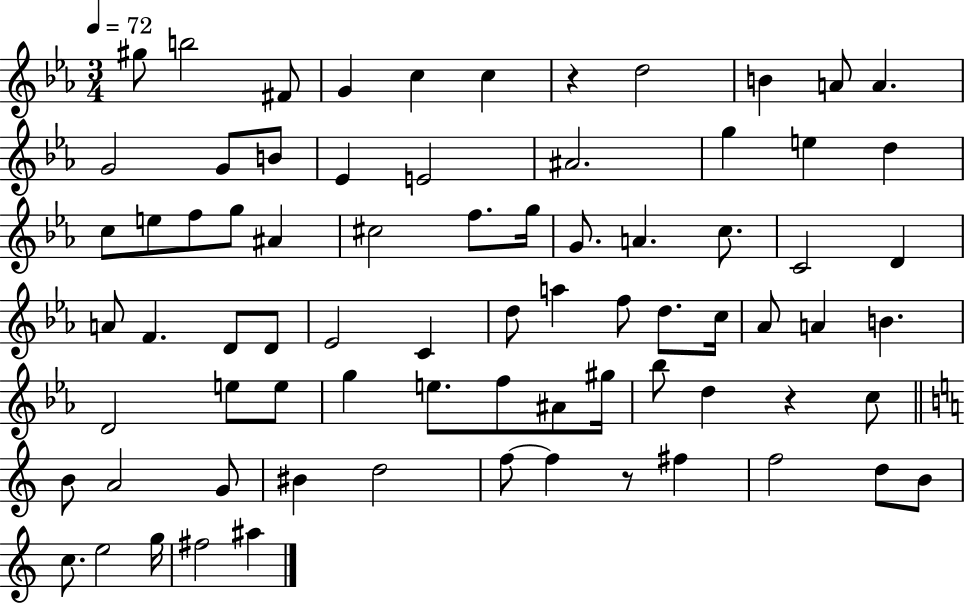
{
  \clef treble
  \numericTimeSignature
  \time 3/4
  \key ees \major
  \tempo 4 = 72
  gis''8 b''2 fis'8 | g'4 c''4 c''4 | r4 d''2 | b'4 a'8 a'4. | \break g'2 g'8 b'8 | ees'4 e'2 | ais'2. | g''4 e''4 d''4 | \break c''8 e''8 f''8 g''8 ais'4 | cis''2 f''8. g''16 | g'8. a'4. c''8. | c'2 d'4 | \break a'8 f'4. d'8 d'8 | ees'2 c'4 | d''8 a''4 f''8 d''8. c''16 | aes'8 a'4 b'4. | \break d'2 e''8 e''8 | g''4 e''8. f''8 ais'8 gis''16 | bes''8 d''4 r4 c''8 | \bar "||" \break \key c \major b'8 a'2 g'8 | bis'4 d''2 | f''8~ f''4 r8 fis''4 | f''2 d''8 b'8 | \break c''8. e''2 g''16 | fis''2 ais''4 | \bar "|."
}